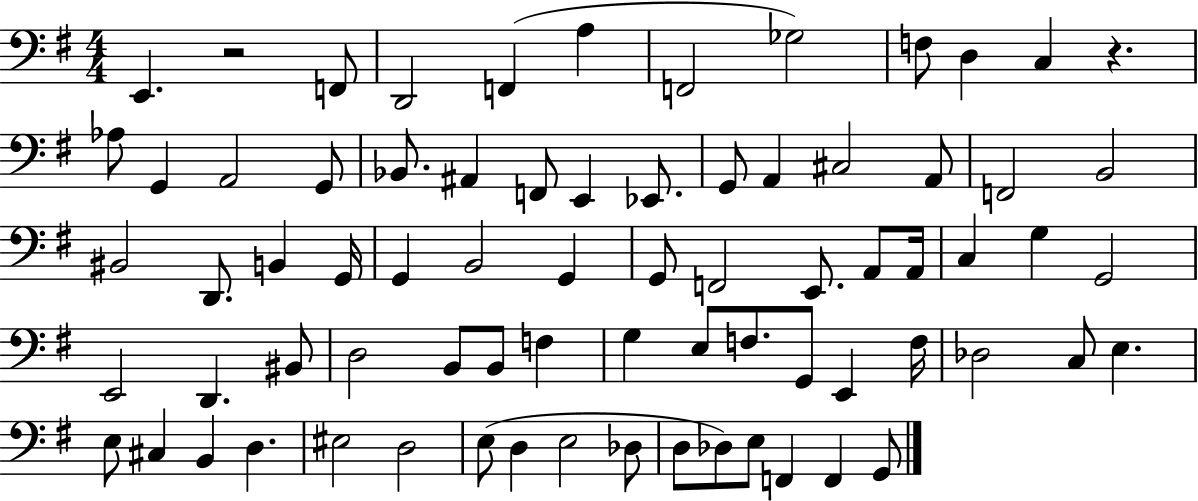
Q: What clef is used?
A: bass